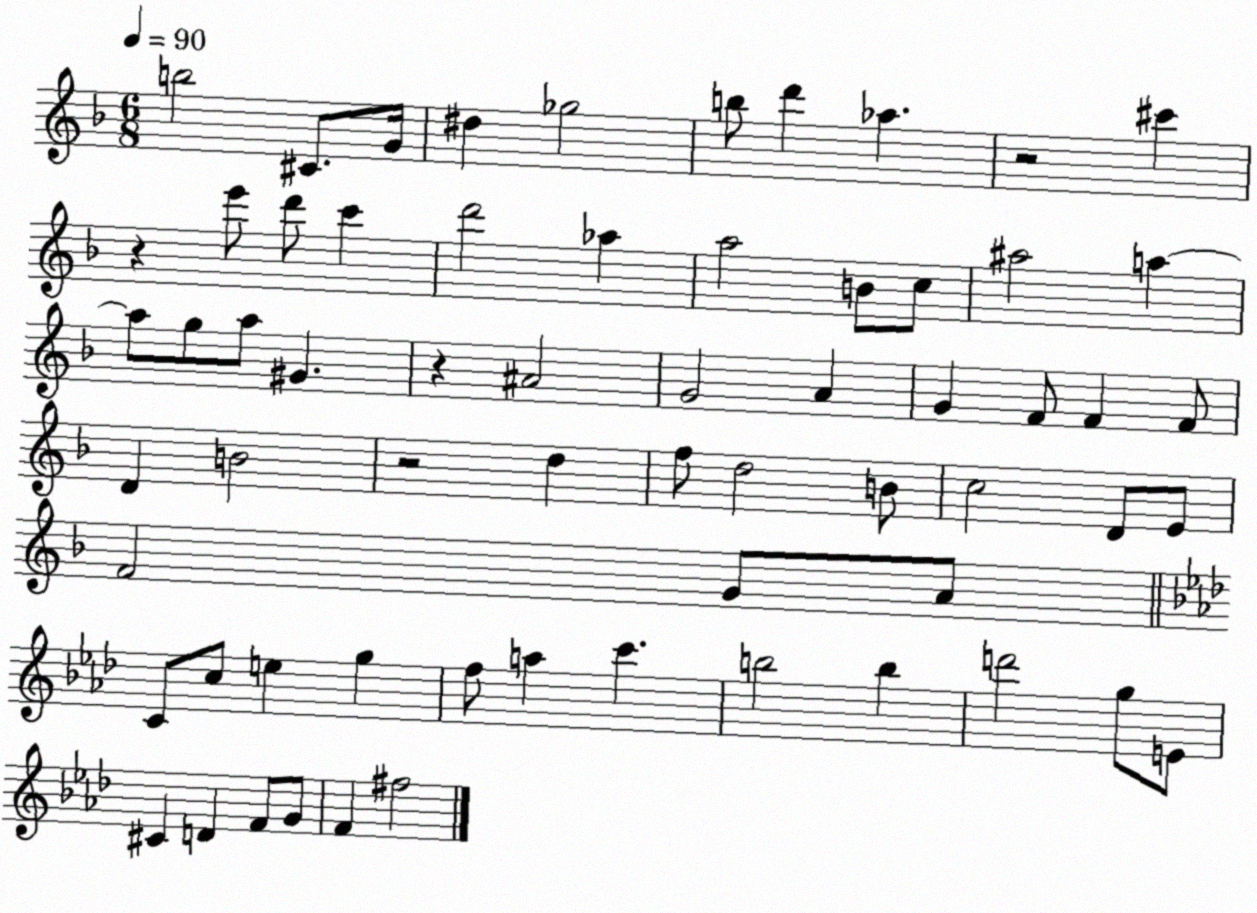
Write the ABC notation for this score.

X:1
T:
M:6/8
L:1/8
Q:1/4=90
K:F
=b4 ^C3/2 G/2 | ^d2 _g4 | =b d'2 _a3 | z4 ^c'2 |
z2 e' d' c'2 | d'4 _a2 | a4 =B c | ^a4 =a2- |
a g a ^G3 | z2 ^A4 | G4 A2 | G2 F F2 F |
D2 =B4 | z4 d2 | f d4 =B | c4 D E |
F4 G A ||
K:Ab
C c =e2 g2 | f =a2 c'3 | =b4 =b2 | =d'4 g =E |
^C2 =D2 F G | F2 ^f4 |]